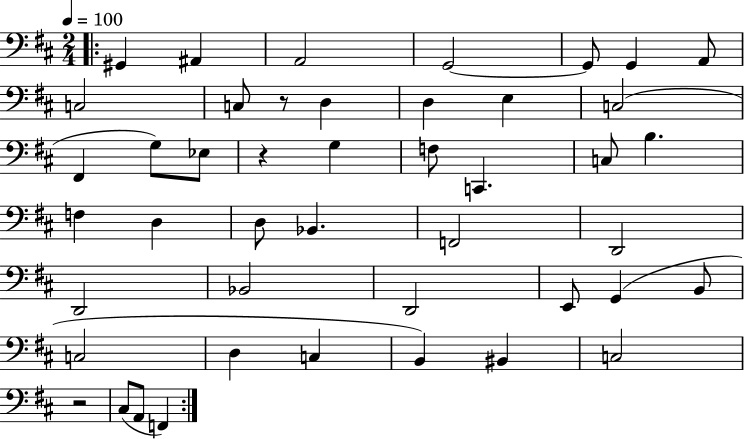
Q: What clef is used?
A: bass